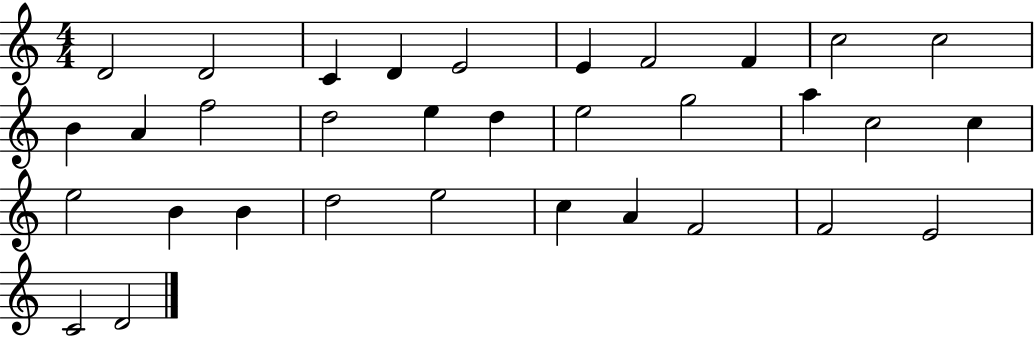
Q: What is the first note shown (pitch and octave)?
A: D4